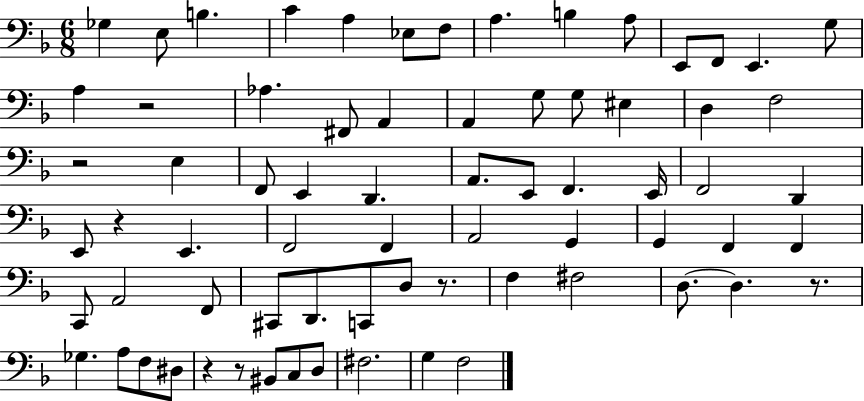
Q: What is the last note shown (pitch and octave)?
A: F3